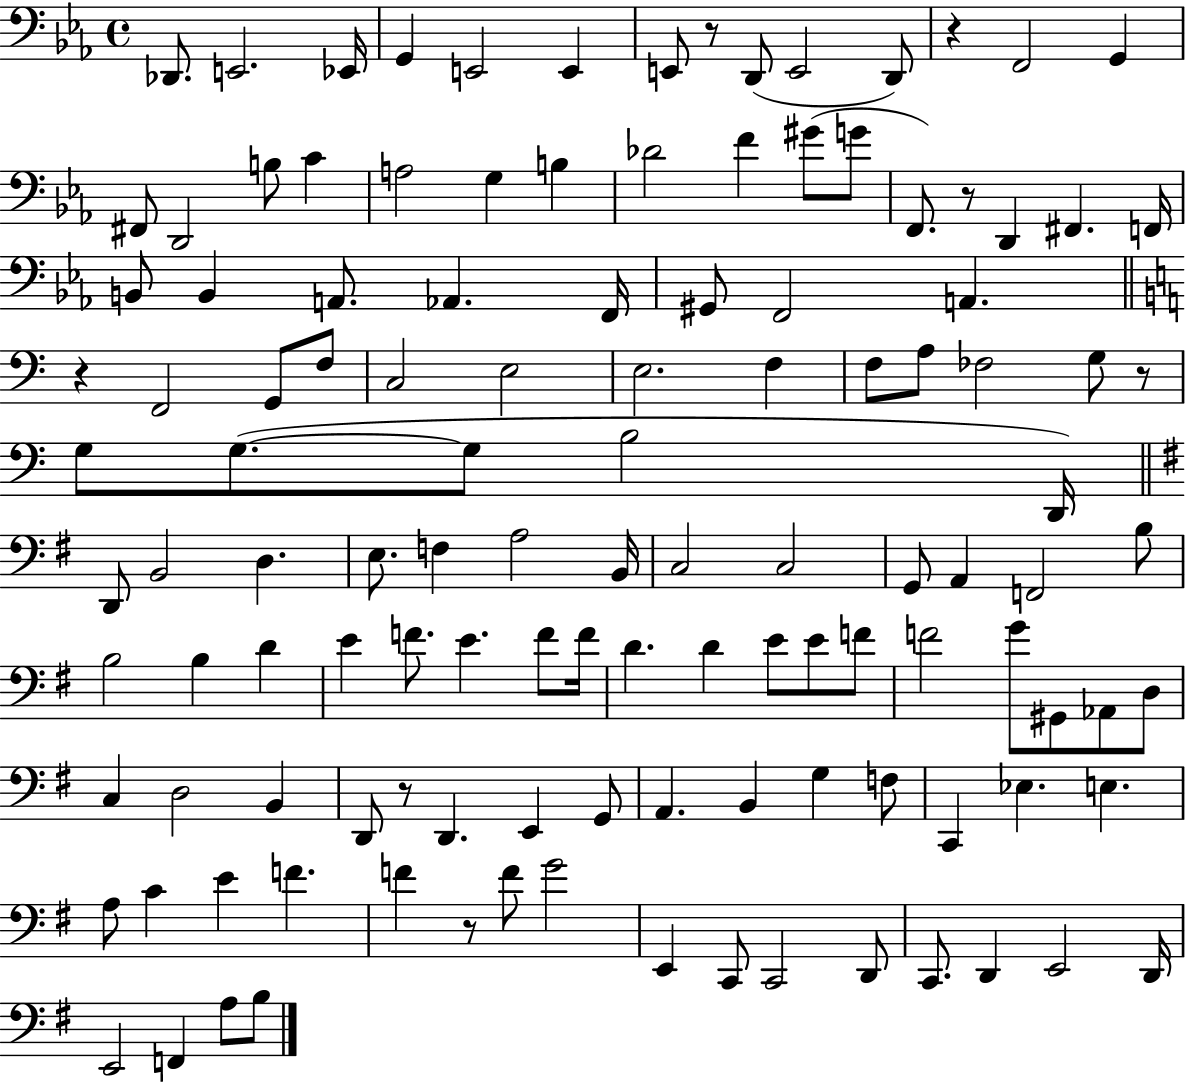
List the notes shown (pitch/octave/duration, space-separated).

Db2/e. E2/h. Eb2/s G2/q E2/h E2/q E2/e R/e D2/e E2/h D2/e R/q F2/h G2/q F#2/e D2/h B3/e C4/q A3/h G3/q B3/q Db4/h F4/q G#4/e G4/e F2/e. R/e D2/q F#2/q. F2/s B2/e B2/q A2/e. Ab2/q. F2/s G#2/e F2/h A2/q. R/q F2/h G2/e F3/e C3/h E3/h E3/h. F3/q F3/e A3/e Fb3/h G3/e R/e G3/e G3/e. G3/e B3/h D2/s D2/e B2/h D3/q. E3/e. F3/q A3/h B2/s C3/h C3/h G2/e A2/q F2/h B3/e B3/h B3/q D4/q E4/q F4/e. E4/q. F4/e F4/s D4/q. D4/q E4/e E4/e F4/e F4/h G4/e G#2/e Ab2/e D3/e C3/q D3/h B2/q D2/e R/e D2/q. E2/q G2/e A2/q. B2/q G3/q F3/e C2/q Eb3/q. E3/q. A3/e C4/q E4/q F4/q. F4/q R/e F4/e G4/h E2/q C2/e C2/h D2/e C2/e. D2/q E2/h D2/s E2/h F2/q A3/e B3/e